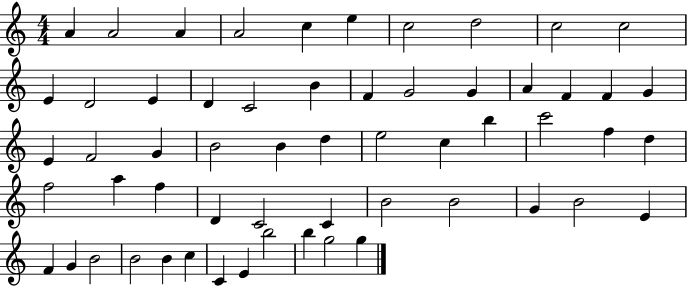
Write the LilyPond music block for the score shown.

{
  \clef treble
  \numericTimeSignature
  \time 4/4
  \key c \major
  a'4 a'2 a'4 | a'2 c''4 e''4 | c''2 d''2 | c''2 c''2 | \break e'4 d'2 e'4 | d'4 c'2 b'4 | f'4 g'2 g'4 | a'4 f'4 f'4 g'4 | \break e'4 f'2 g'4 | b'2 b'4 d''4 | e''2 c''4 b''4 | c'''2 f''4 d''4 | \break f''2 a''4 f''4 | d'4 c'2 c'4 | b'2 b'2 | g'4 b'2 e'4 | \break f'4 g'4 b'2 | b'2 b'4 c''4 | c'4 e'4 b''2 | b''4 g''2 g''4 | \break \bar "|."
}